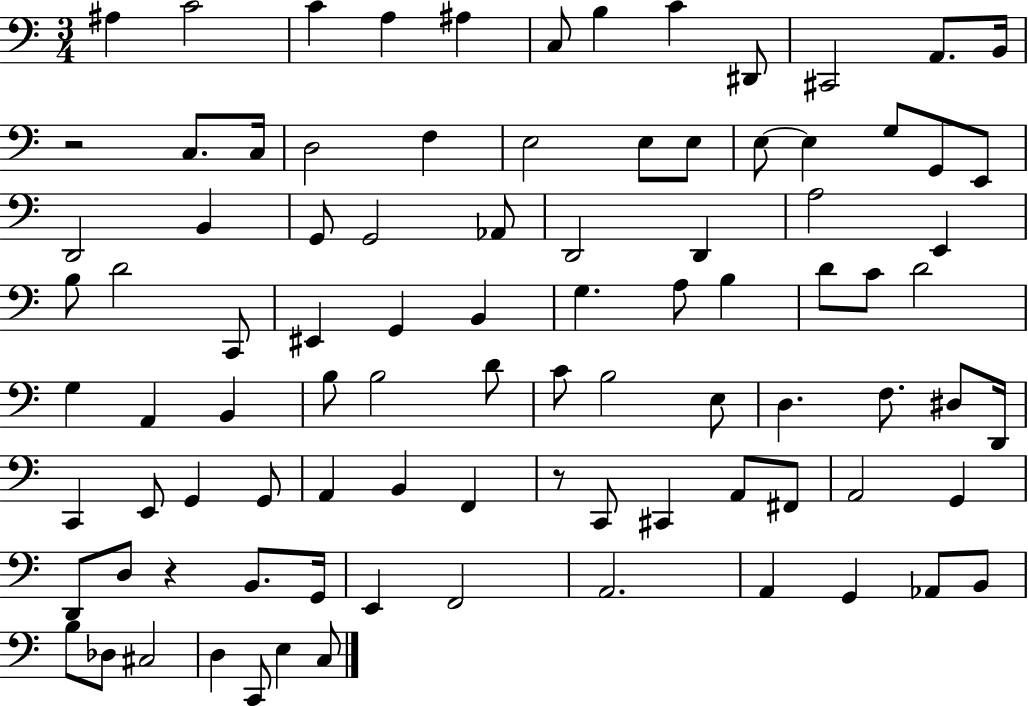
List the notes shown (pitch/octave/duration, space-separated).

A#3/q C4/h C4/q A3/q A#3/q C3/e B3/q C4/q D#2/e C#2/h A2/e. B2/s R/h C3/e. C3/s D3/h F3/q E3/h E3/e E3/e E3/e E3/q G3/e G2/e E2/e D2/h B2/q G2/e G2/h Ab2/e D2/h D2/q A3/h E2/q B3/e D4/h C2/e E#2/q G2/q B2/q G3/q. A3/e B3/q D4/e C4/e D4/h G3/q A2/q B2/q B3/e B3/h D4/e C4/e B3/h E3/e D3/q. F3/e. D#3/e D2/s C2/q E2/e G2/q G2/e A2/q B2/q F2/q R/e C2/e C#2/q A2/e F#2/e A2/h G2/q D2/e D3/e R/q B2/e. G2/s E2/q F2/h A2/h. A2/q G2/q Ab2/e B2/e B3/e Db3/e C#3/h D3/q C2/e E3/q C3/e